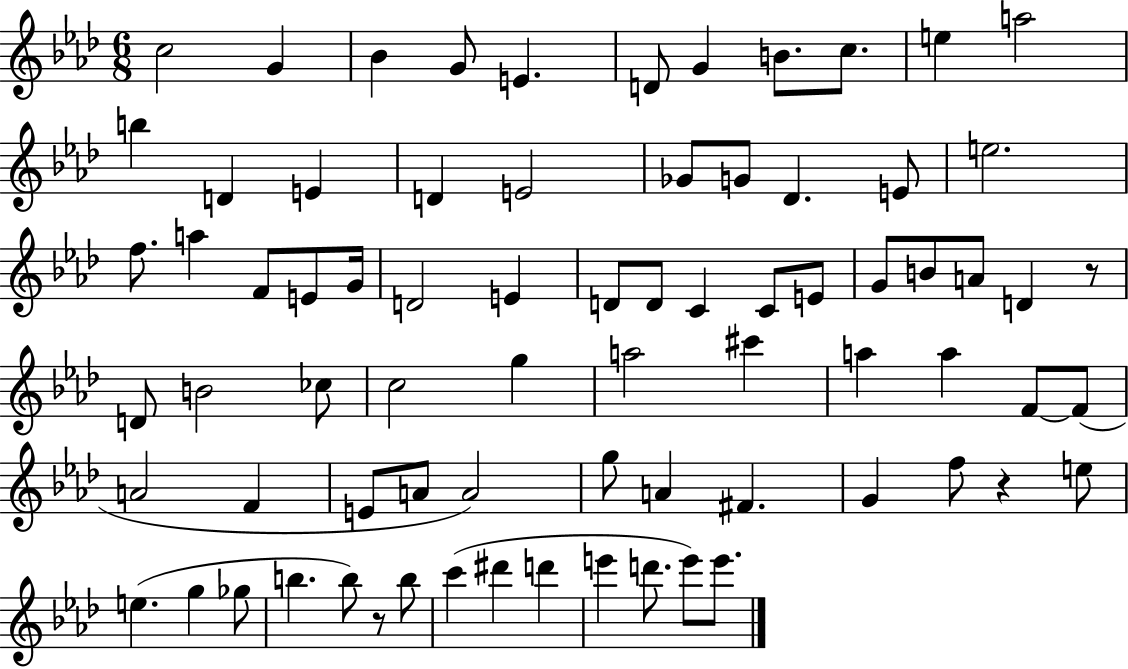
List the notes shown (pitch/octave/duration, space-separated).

C5/h G4/q Bb4/q G4/e E4/q. D4/e G4/q B4/e. C5/e. E5/q A5/h B5/q D4/q E4/q D4/q E4/h Gb4/e G4/e Db4/q. E4/e E5/h. F5/e. A5/q F4/e E4/e G4/s D4/h E4/q D4/e D4/e C4/q C4/e E4/e G4/e B4/e A4/e D4/q R/e D4/e B4/h Cb5/e C5/h G5/q A5/h C#6/q A5/q A5/q F4/e F4/e A4/h F4/q E4/e A4/e A4/h G5/e A4/q F#4/q. G4/q F5/e R/q E5/e E5/q. G5/q Gb5/e B5/q. B5/e R/e B5/e C6/q D#6/q D6/q E6/q D6/e. E6/e E6/e.